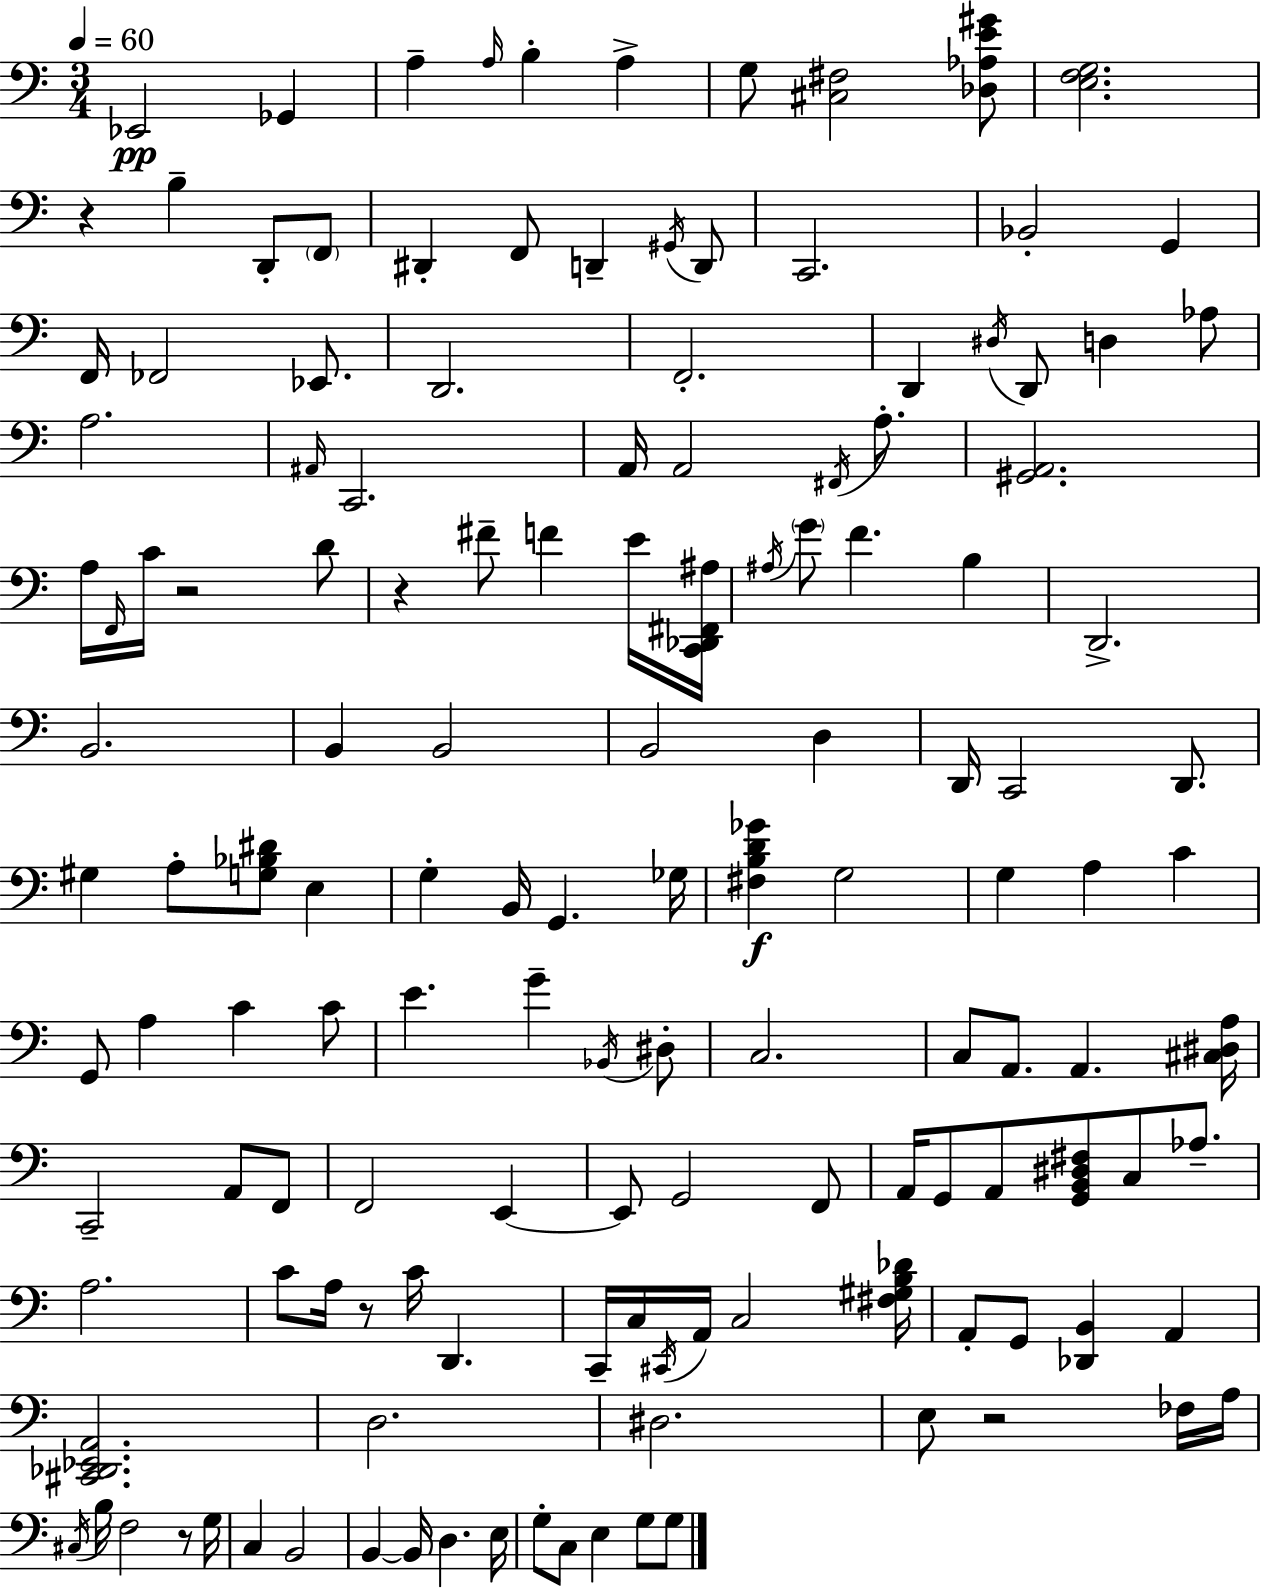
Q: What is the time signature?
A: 3/4